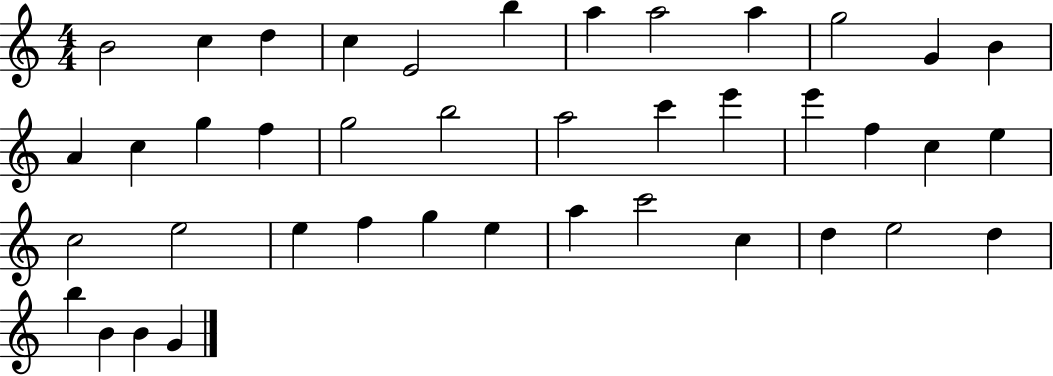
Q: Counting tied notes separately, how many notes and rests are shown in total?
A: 41